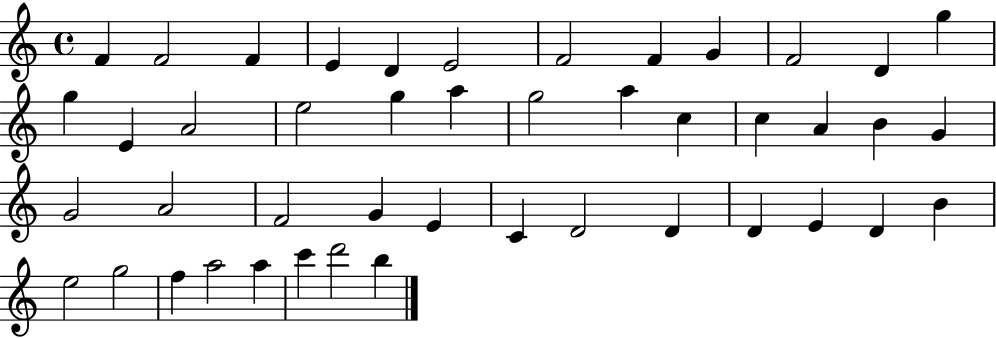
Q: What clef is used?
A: treble